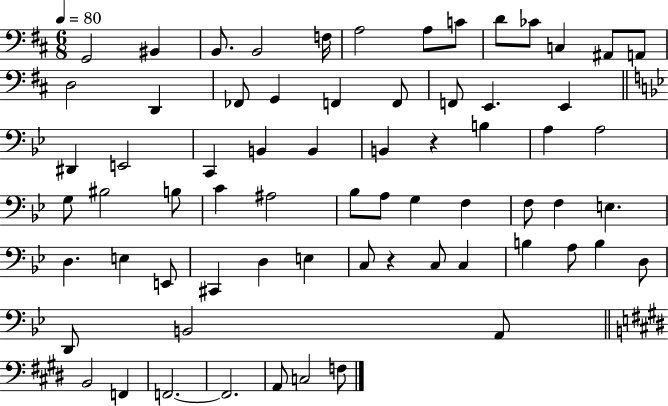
X:1
T:
M:6/8
L:1/8
Q:1/4=80
K:D clef=bass
G,,4 ^B,,2 | B,,3/2 B,,4 =F,/2 | A,4 A, =C | D _C =C,2 ^A,, =A,, |
D,4 D,,2 | _F,, G,,2 =F,,2 =F,, | =F,, E,,3 E,,2 ||
K:Bb clef=bass
^D,,2 =E,,4 | C,,2 =B,,2 =B,,2 | =B,,2 z2 =B,2 | A,2 A,4 |
G, ^B,4 =B, | C2 ^A,4 | B, A, G,2 F,2 | F, F,2 =E,3 |
D,3 =E,2 =E,, | ^C,,2 D,2 =E,2 | C, z2 C, C,2 | =B,2 A, =B,2 D, |
D,, =B,,4 A,, ||
K:E clef=bass
B,,4 =F,,2 | =F,,6- | =F,,6 | A,, =C,4 =F, |]